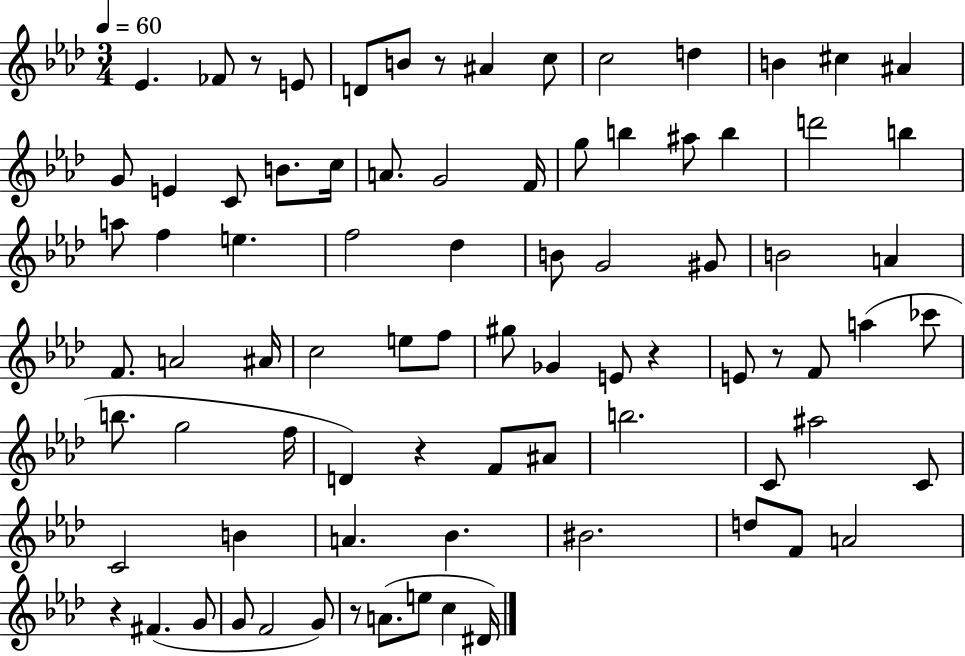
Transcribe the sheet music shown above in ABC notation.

X:1
T:
M:3/4
L:1/8
Q:1/4=60
K:Ab
E3 _F z =E | =D =B z ^A2 c | c4 =d2 | =B2 ^c2 ^A2 |
G =E2 C =B3/2 c/2 | =A3/2 G4 F/2 | g =b2 ^a =b2 | =d'4 =b2 |
=a f2 =e3 | f4 d2 | =B G4 ^G | =B4 =A2 |
F3/2 =A4 ^A/2 | c4 =e f | ^g _G2 =E z2 | =E z F (=a2 _c' |
=b3/2 g4 f/2 | =D2) z2 F ^A | =b6 | C ^a4 C |
C4 =B2 | =A3 B3 | ^B6 | =d F =A4 |
z2 (^F3 G | G F4 G) | z (=A3/2 =e c2 ^D/2) |]